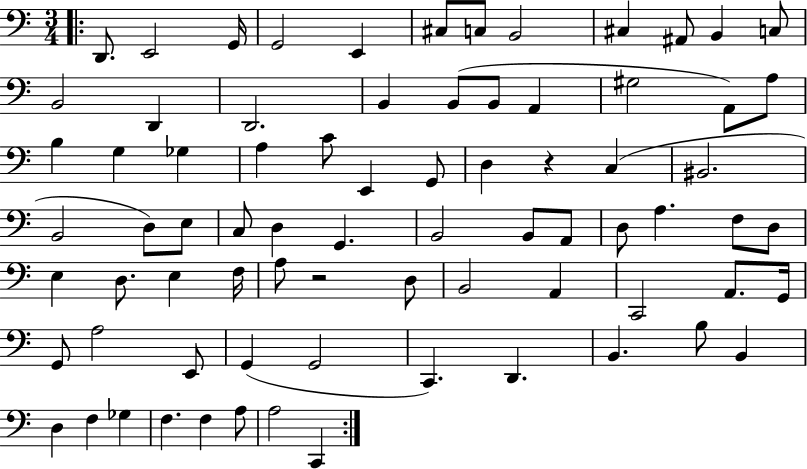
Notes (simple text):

D2/e. E2/h G2/s G2/h E2/q C#3/e C3/e B2/h C#3/q A#2/e B2/q C3/e B2/h D2/q D2/h. B2/q B2/e B2/e A2/q G#3/h A2/e A3/e B3/q G3/q Gb3/q A3/q C4/e E2/q G2/e D3/q R/q C3/q B#2/h. B2/h D3/e E3/e C3/e D3/q G2/q. B2/h B2/e A2/e D3/e A3/q. F3/e D3/e E3/q D3/e. E3/q F3/s A3/e R/h D3/e B2/h A2/q C2/h A2/e. G2/s G2/e A3/h E2/e G2/q G2/h C2/q. D2/q. B2/q. B3/e B2/q D3/q F3/q Gb3/q F3/q. F3/q A3/e A3/h C2/q